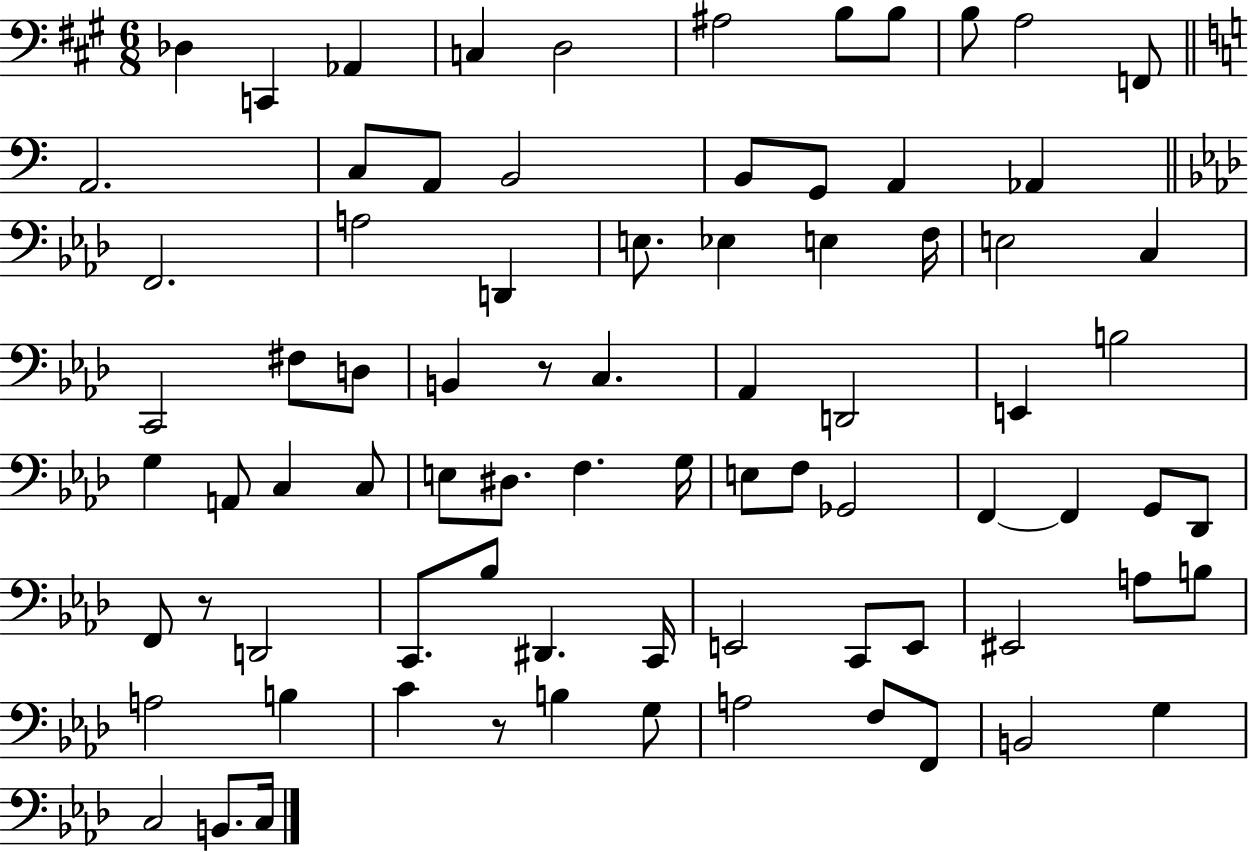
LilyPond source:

{
  \clef bass
  \numericTimeSignature
  \time 6/8
  \key a \major
  des4 c,4 aes,4 | c4 d2 | ais2 b8 b8 | b8 a2 f,8 | \break \bar "||" \break \key c \major a,2. | c8 a,8 b,2 | b,8 g,8 a,4 aes,4 | \bar "||" \break \key aes \major f,2. | a2 d,4 | e8. ees4 e4 f16 | e2 c4 | \break c,2 fis8 d8 | b,4 r8 c4. | aes,4 d,2 | e,4 b2 | \break g4 a,8 c4 c8 | e8 dis8. f4. g16 | e8 f8 ges,2 | f,4~ f,4 g,8 des,8 | \break f,8 r8 d,2 | c,8. bes8 dis,4. c,16 | e,2 c,8 e,8 | eis,2 a8 b8 | \break a2 b4 | c'4 r8 b4 g8 | a2 f8 f,8 | b,2 g4 | \break c2 b,8. c16 | \bar "|."
}